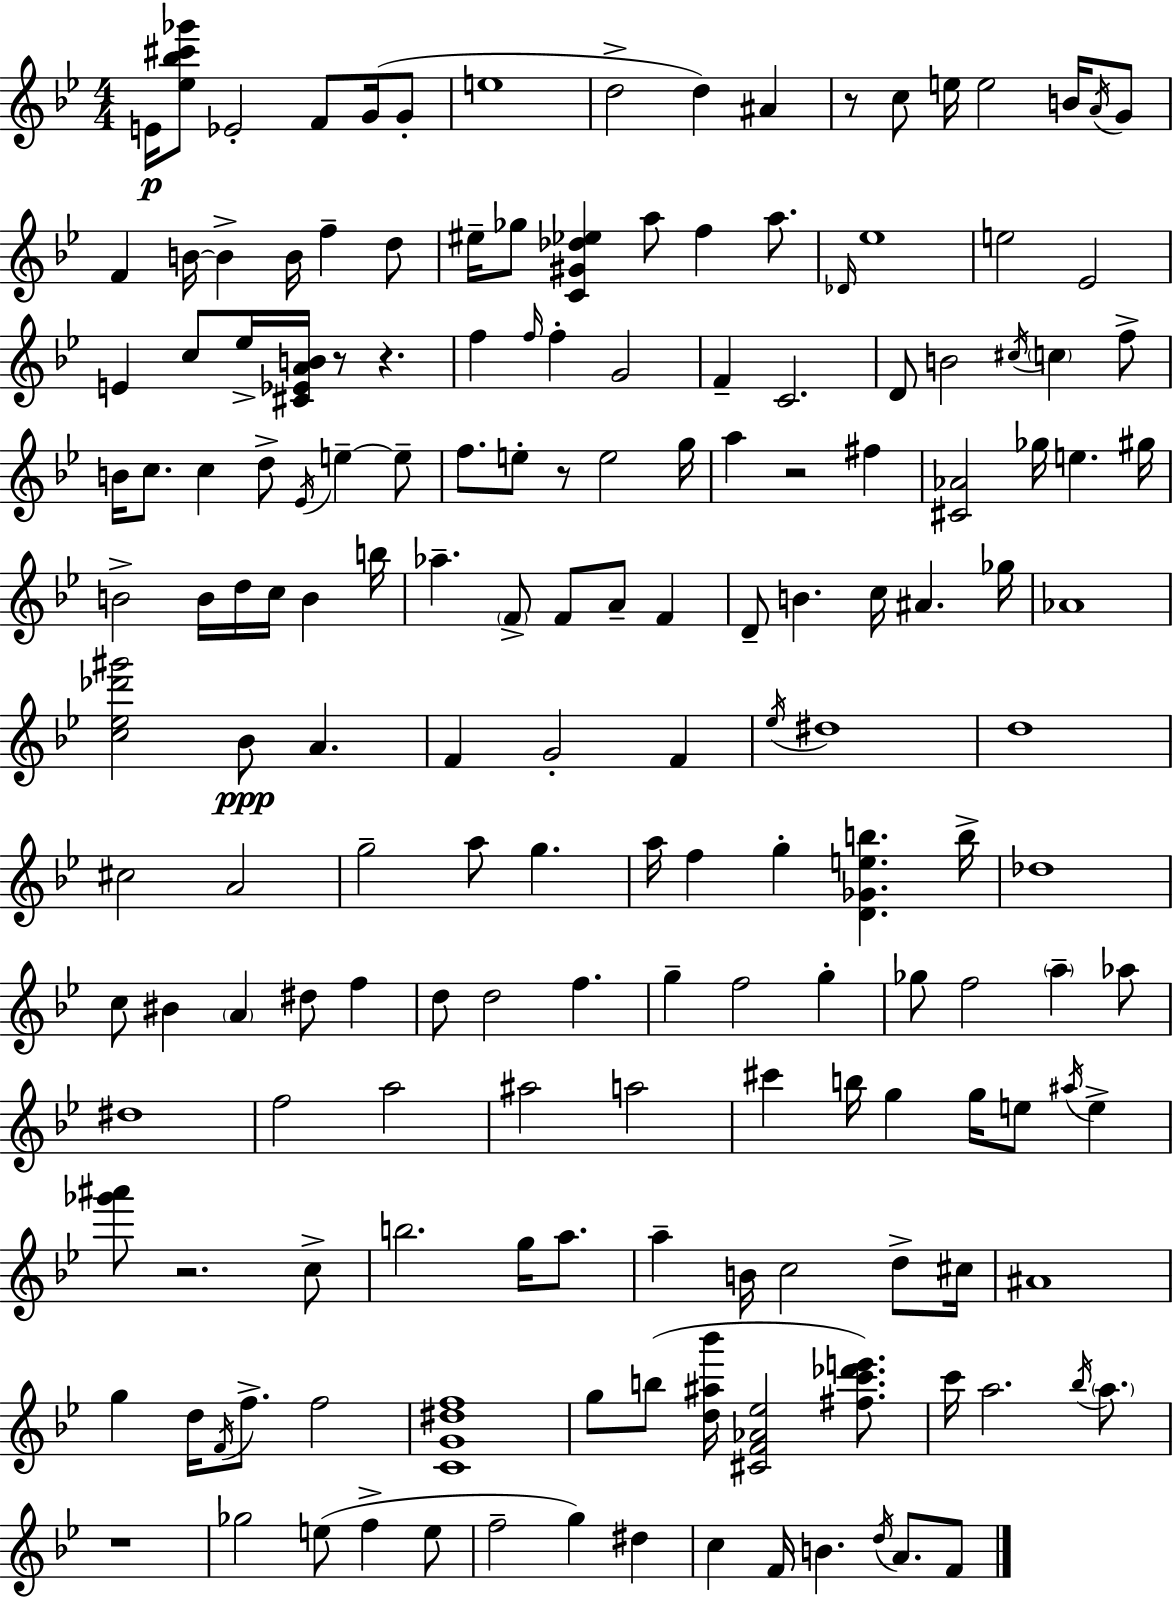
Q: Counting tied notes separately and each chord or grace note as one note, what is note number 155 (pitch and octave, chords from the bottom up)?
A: Gb5